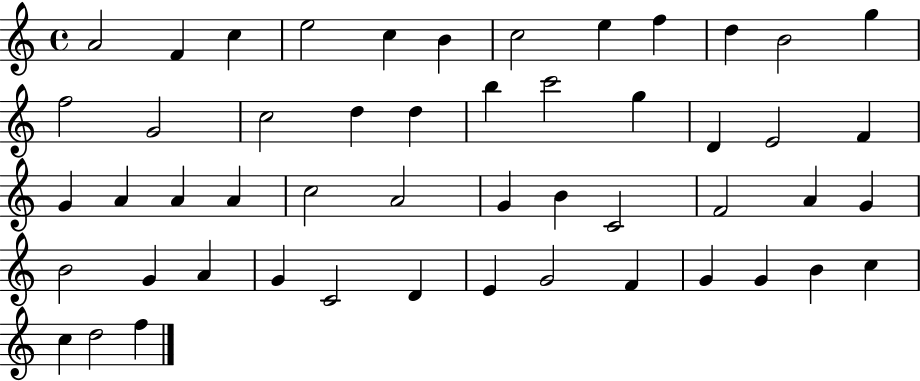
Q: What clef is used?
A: treble